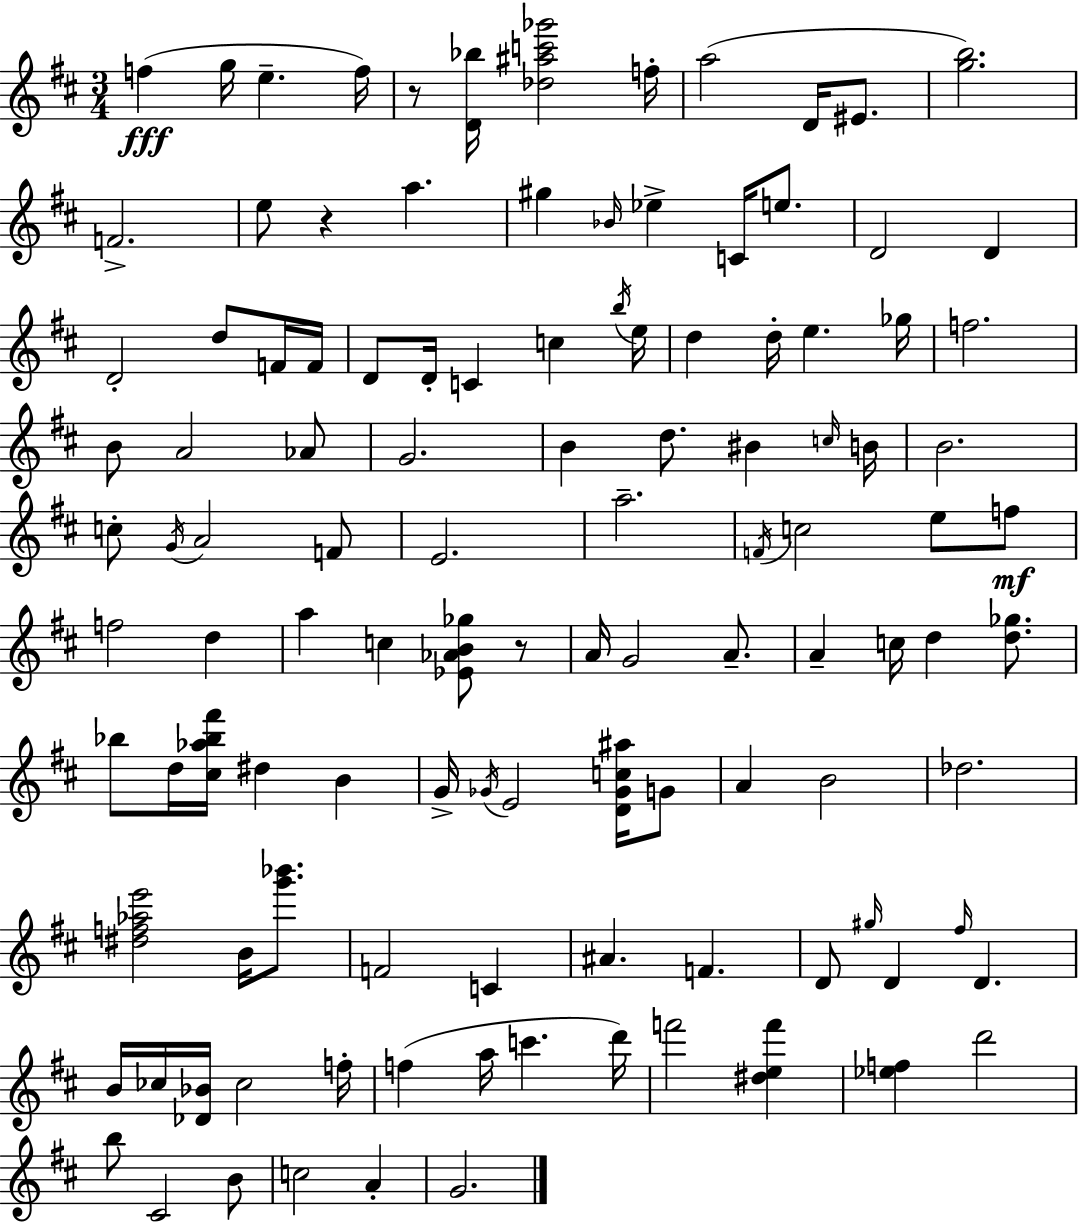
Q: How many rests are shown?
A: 3